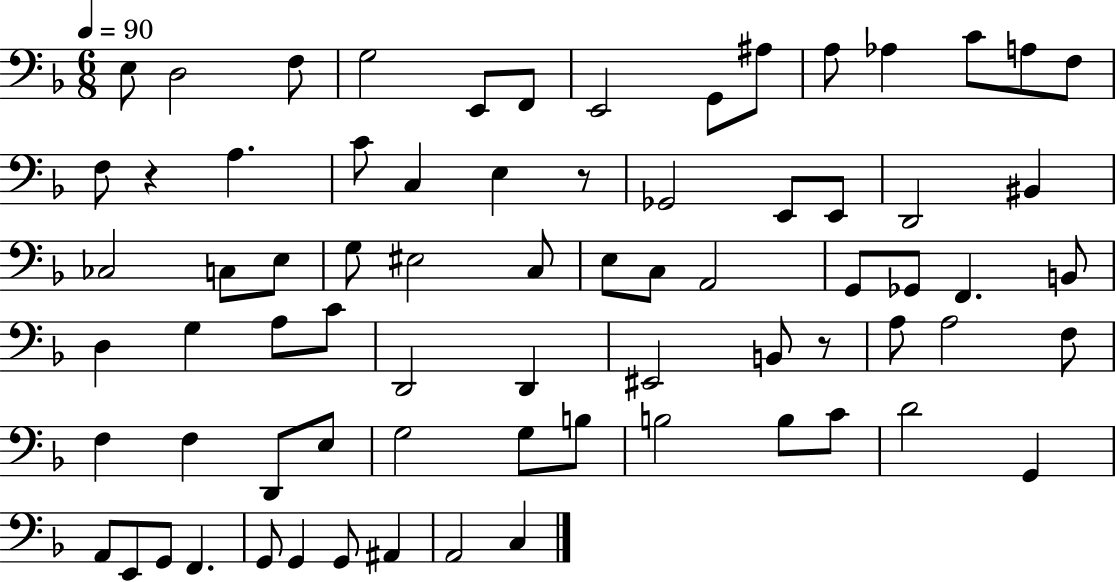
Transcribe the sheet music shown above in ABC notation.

X:1
T:
M:6/8
L:1/8
Q:1/4=90
K:F clef=bass
E, D,4 F, | G,4 E,, F,, | E,,4 G,, ^A, | A, _A,2 C =A, F, |
F, z2 A,3 | C C,2 E,2 z | _G,,4 E,, E,, | D,,4 ^B,,2 |
_C,4 =C, E, | G, ^E,4 C, | E, C, A,,4 | G,, _G,, F,,3 =B,, |
D,2 G,2 A, C | D,,4 D,,2 | ^E,,4 =B,, z | A, A,4 F, |
F,2 F,2 D,, E, | G,4 G, =B, | =B,4 =B, C | D4 G,,2 |
A,, E,, G,, F,,3 | G,, G,,2 G,, ^A,,2 | A,,4 C,2 |]